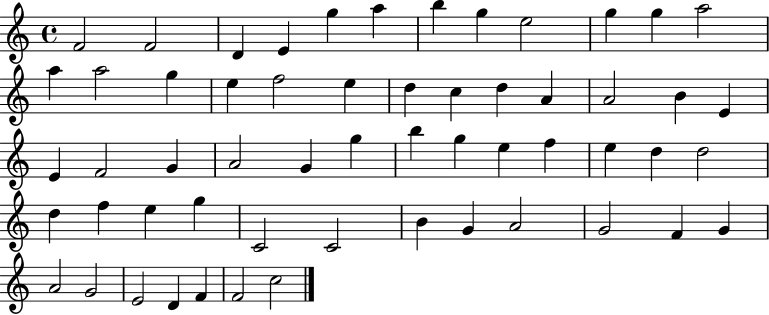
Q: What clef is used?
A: treble